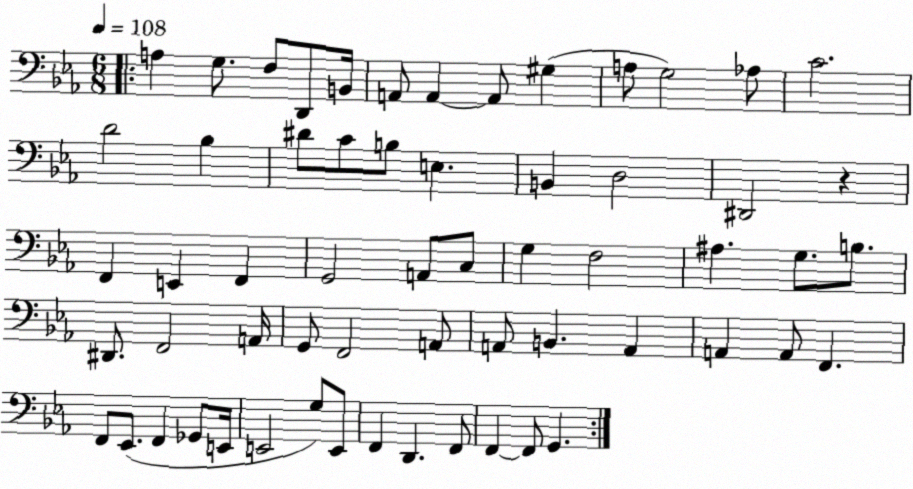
X:1
T:
M:6/8
L:1/8
Q:1/4=108
K:Eb clef=bass
|: =A,2 G,3/2 F, D,, =B,,/2 | =A,, =A,,2- =A,, (^G,2 | =A, G,4) _A, | C6 |
D4 B,2 | ^D C =B, =E,3 | =B,,2 D,4 | ^D,,4 z2 |
F,,2 =E,,2 F,,2 | G,,4 =A,, C, | G,2 F,4 | ^A,3 G,3/2 =B,3/2 |
^D,,3/2 F,,4 =A,,/2 | G,, F,,4 =A,, | =A,, =B,,3 =A,,2 | =A,,2 =A,, F,,3 |
F,, (E,,3/2 F,,2 _G,, =E,,/2 | =E,,4 G,) =E,, | F,,2 D,,3 F,, | F,,2- F,, G,,3 :|